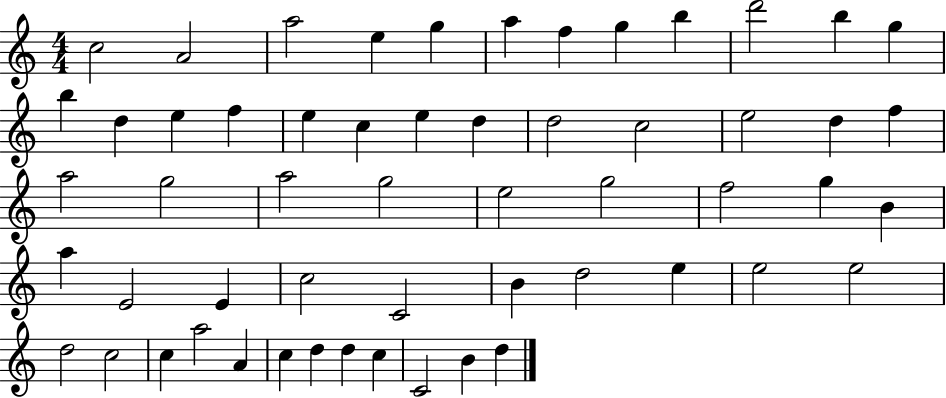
C5/h A4/h A5/h E5/q G5/q A5/q F5/q G5/q B5/q D6/h B5/q G5/q B5/q D5/q E5/q F5/q E5/q C5/q E5/q D5/q D5/h C5/h E5/h D5/q F5/q A5/h G5/h A5/h G5/h E5/h G5/h F5/h G5/q B4/q A5/q E4/h E4/q C5/h C4/h B4/q D5/h E5/q E5/h E5/h D5/h C5/h C5/q A5/h A4/q C5/q D5/q D5/q C5/q C4/h B4/q D5/q